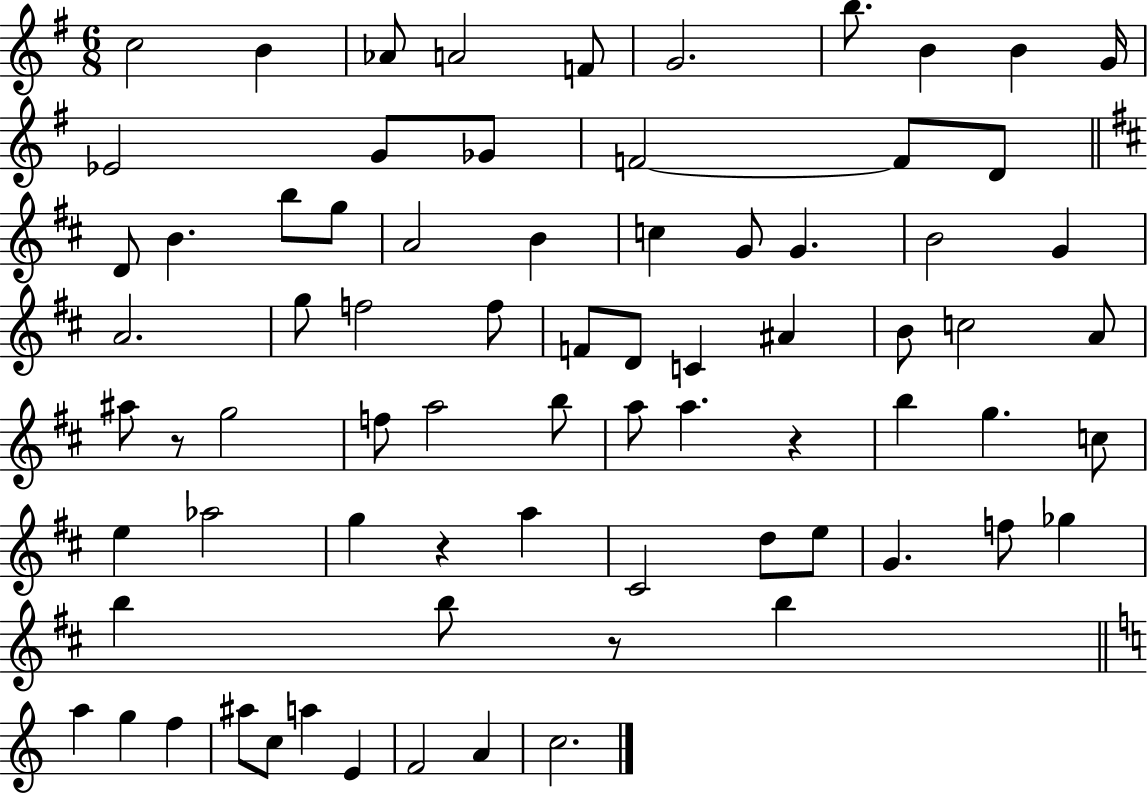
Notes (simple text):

C5/h B4/q Ab4/e A4/h F4/e G4/h. B5/e. B4/q B4/q G4/s Eb4/h G4/e Gb4/e F4/h F4/e D4/e D4/e B4/q. B5/e G5/e A4/h B4/q C5/q G4/e G4/q. B4/h G4/q A4/h. G5/e F5/h F5/e F4/e D4/e C4/q A#4/q B4/e C5/h A4/e A#5/e R/e G5/h F5/e A5/h B5/e A5/e A5/q. R/q B5/q G5/q. C5/e E5/q Ab5/h G5/q R/q A5/q C#4/h D5/e E5/e G4/q. F5/e Gb5/q B5/q B5/e R/e B5/q A5/q G5/q F5/q A#5/e C5/e A5/q E4/q F4/h A4/q C5/h.